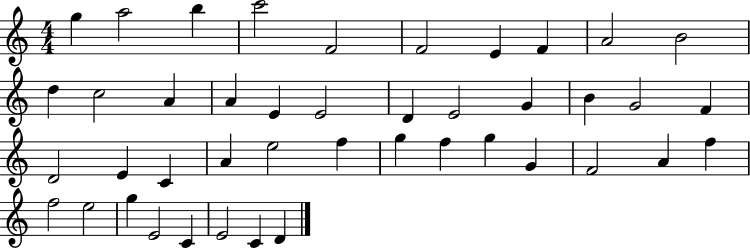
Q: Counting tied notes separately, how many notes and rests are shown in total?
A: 43